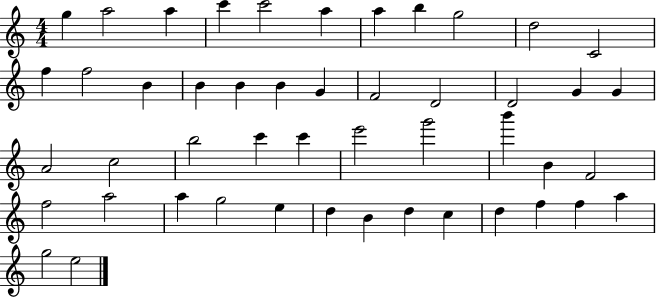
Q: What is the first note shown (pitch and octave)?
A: G5